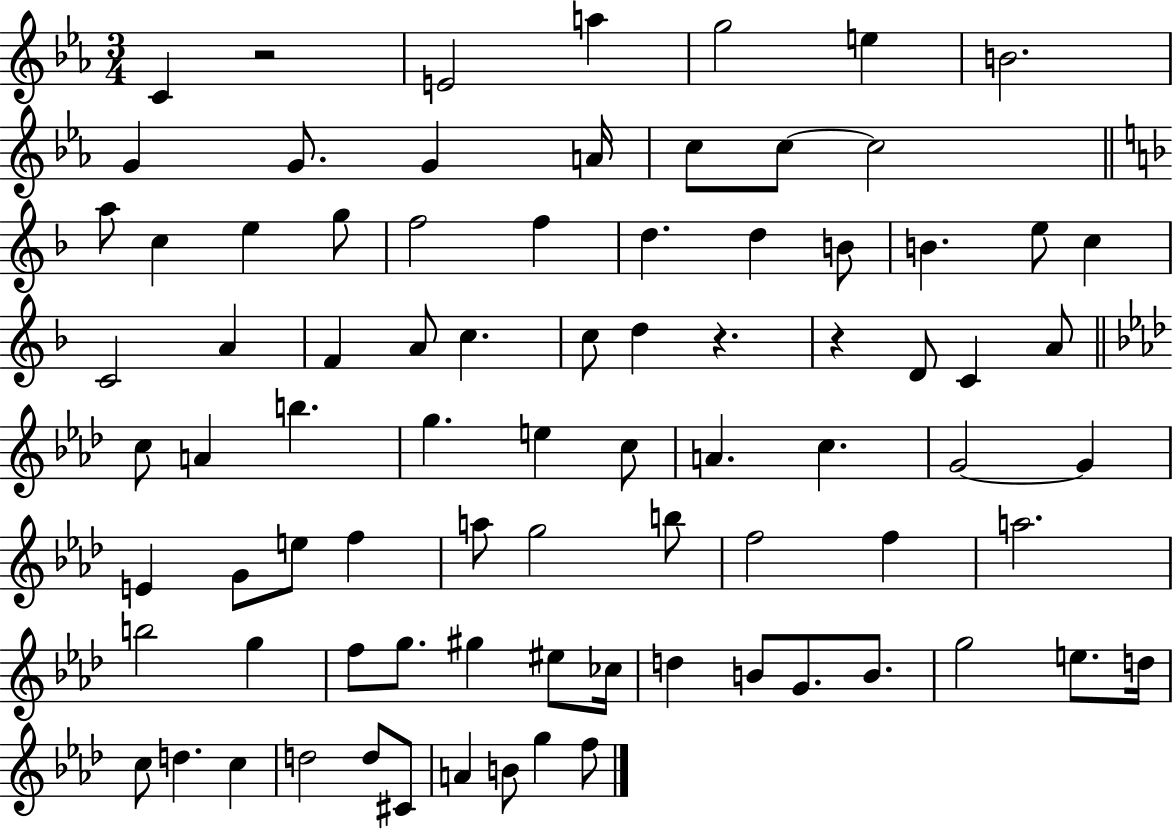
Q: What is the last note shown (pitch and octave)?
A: F5